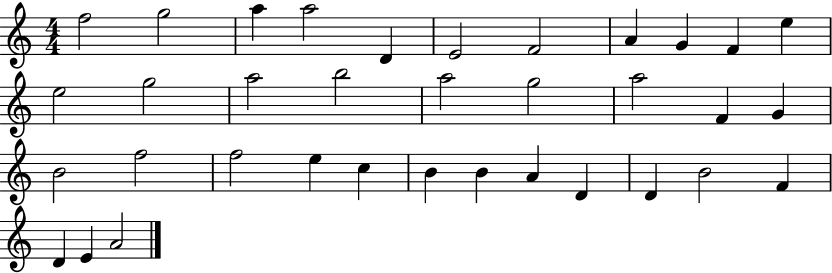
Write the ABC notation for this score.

X:1
T:
M:4/4
L:1/8
K:C
f4 g4 | a2 a4 D2 | E4 F4 | A2 G2 F2 e2 |
e4 g4 | a4 b4 | a4 g4 | a4 F2 G2 |
B4 f4 | f4 e2 c2 | B2 B2 A2 D2 | D2 B4 F2 |
D2 E2 A4 |]